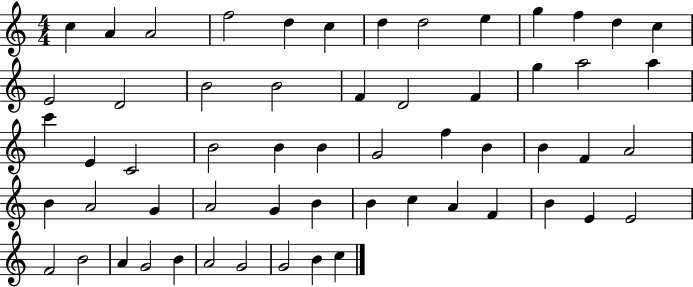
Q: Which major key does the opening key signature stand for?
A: C major